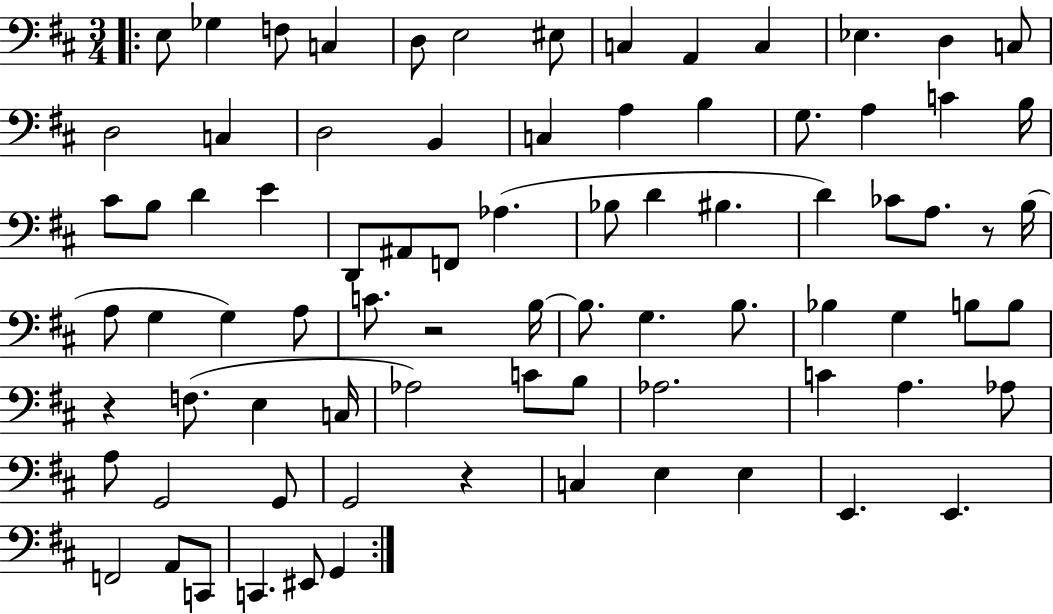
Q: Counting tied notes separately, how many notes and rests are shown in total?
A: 81